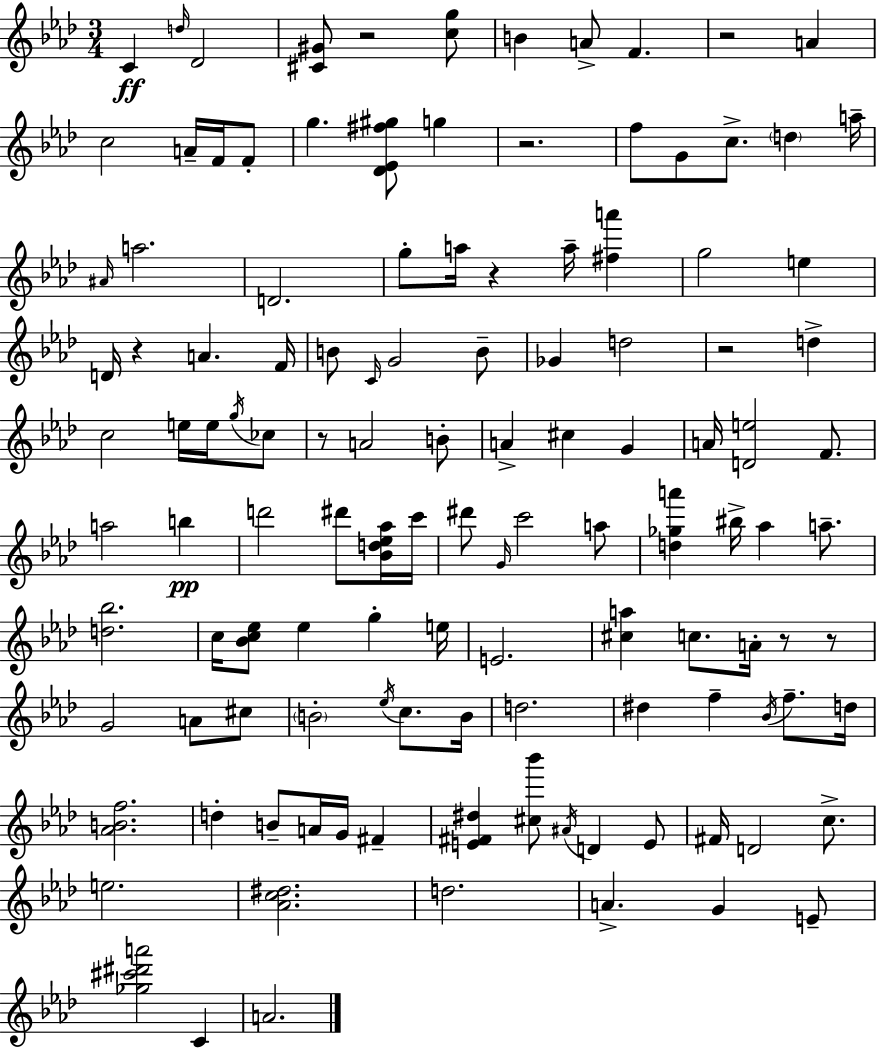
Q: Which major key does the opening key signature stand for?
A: Ab major